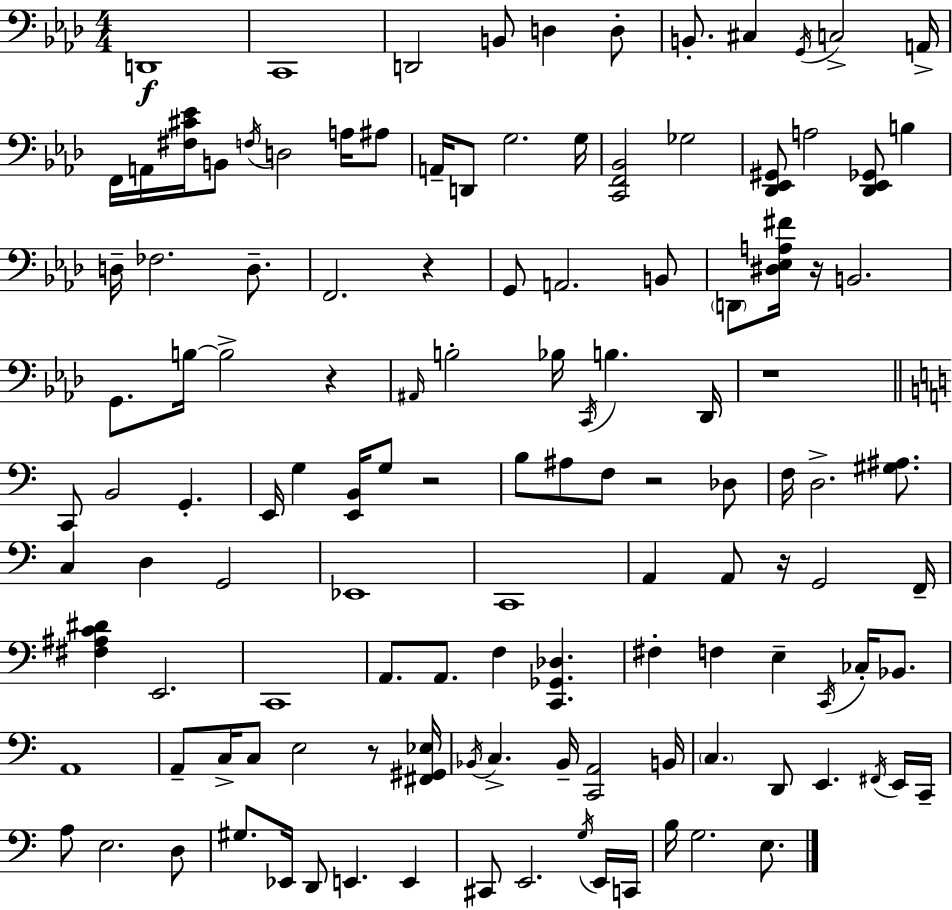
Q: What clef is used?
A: bass